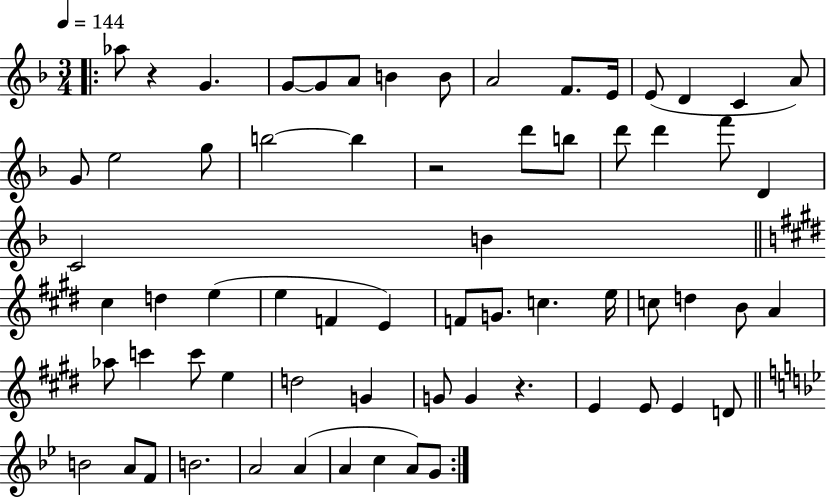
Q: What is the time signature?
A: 3/4